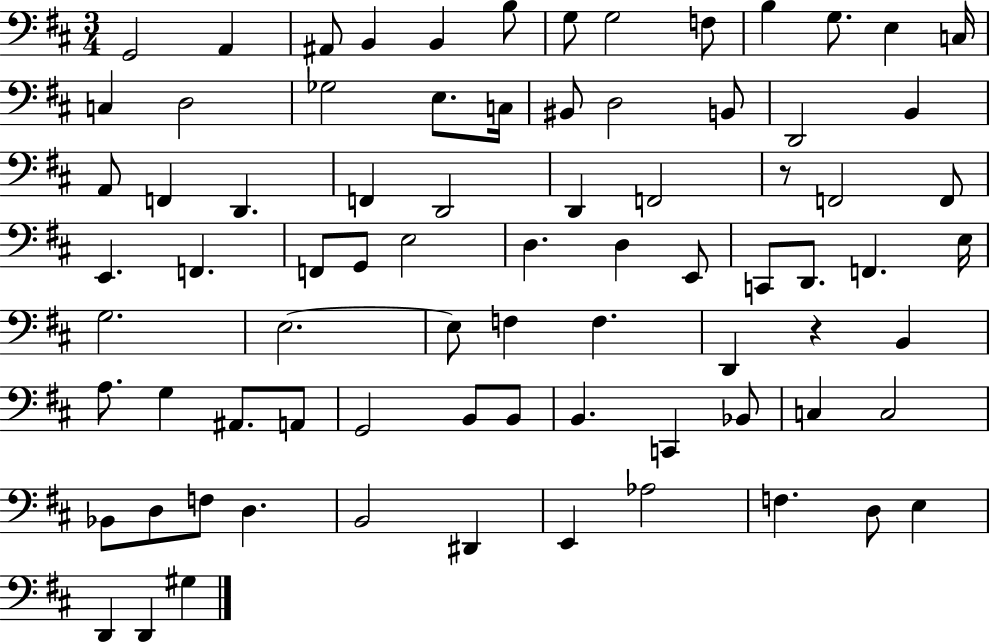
{
  \clef bass
  \numericTimeSignature
  \time 3/4
  \key d \major
  g,2 a,4 | ais,8 b,4 b,4 b8 | g8 g2 f8 | b4 g8. e4 c16 | \break c4 d2 | ges2 e8. c16 | bis,8 d2 b,8 | d,2 b,4 | \break a,8 f,4 d,4. | f,4 d,2 | d,4 f,2 | r8 f,2 f,8 | \break e,4. f,4. | f,8 g,8 e2 | d4. d4 e,8 | c,8 d,8. f,4. e16 | \break g2. | e2.~ | e8 f4 f4. | d,4 r4 b,4 | \break a8. g4 ais,8. a,8 | g,2 b,8 b,8 | b,4. c,4 bes,8 | c4 c2 | \break bes,8 d8 f8 d4. | b,2 dis,4 | e,4 aes2 | f4. d8 e4 | \break d,4 d,4 gis4 | \bar "|."
}